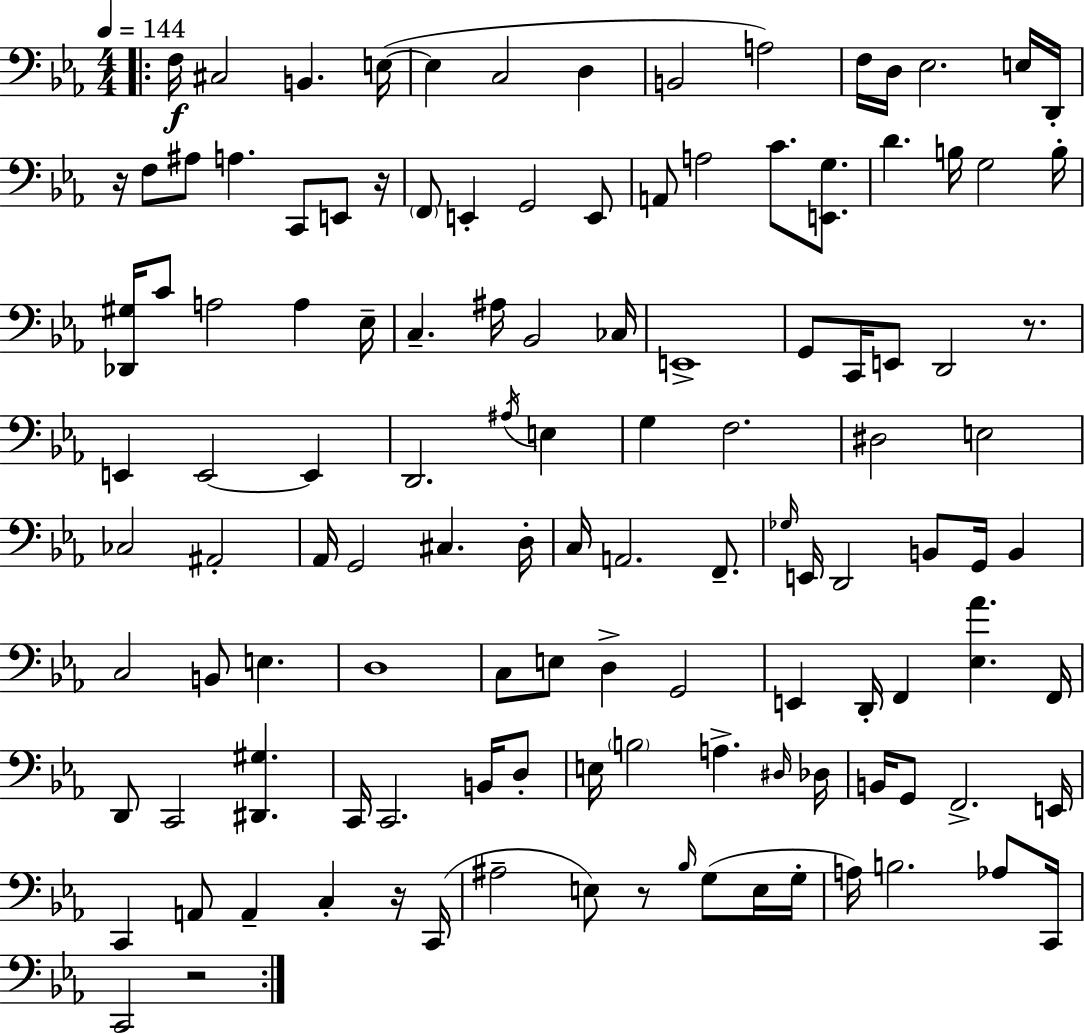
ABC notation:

X:1
T:
M:4/4
L:1/8
Q:1/4=144
K:Eb clef=bass
|: !f!F,/2 ^C,4 =B,,3 (=E,/2- | =E,2 C,4 D,2 | =B,,4 =A,4) | F,/2 D,/2 E,6 =E,/2 .D,,/2 |
z/2 F, ^A, =A,3 C,, =E,, z/2 | F,, .=E,,2 G,,4 =E,, | =A,, =A,4 C3/2 [=E,,G,]3/2 | D3 =B,/2 G,4 .=B,/2 |
[_D,,^G,]/2 C =A,4 =A,2 !tenuto!E,/2 | !tenuto!C,3 ^A,/2 B,,4 _C,/2 | !accent!=E,,8 | G,, C,,/2 =E,, D,,4 z3/2 |
=E,,2 =E,,4- =E,,2 | D,,6 {/^A,/2} =E,2 | G,2 F,6 | ^D,4 =E,4 |
_C,4 .^A,,4 | A,,/2 G,,4 ^C,3 .D,/2 | C,/2 =A,,6 !tenuto!F,,3/2 | {_G,/2} =E,,/2 D,,4 =B,, =G,,/2 =B,,2 |
C,4 =B,, =E,3 | D,8 | C, =E, !accent!D,2 G,,4 | =E,,2 .D,,/2 F,,2 [_E,A]3 F,,/2 |
D,, C,,4 [^D,,^G,]3 | C,,/2 C,,6 =B,,/2 .D, | =E,/2 =B,4 !accent!=A,3 {^D,/2} _D,/2 | =B,,/2 G,, !accent!F,,6 =E,,/2 |
C,,2 =A,, !tenuto!=A,,2 .C,2 z/2 (C,,/2 | !tenuto!^A,4 =E,) z {B,/2} (G, =E,/2 .G,/2 | =A,/2) =B,6 _A, C,,/2 | C,,4 z4 :|